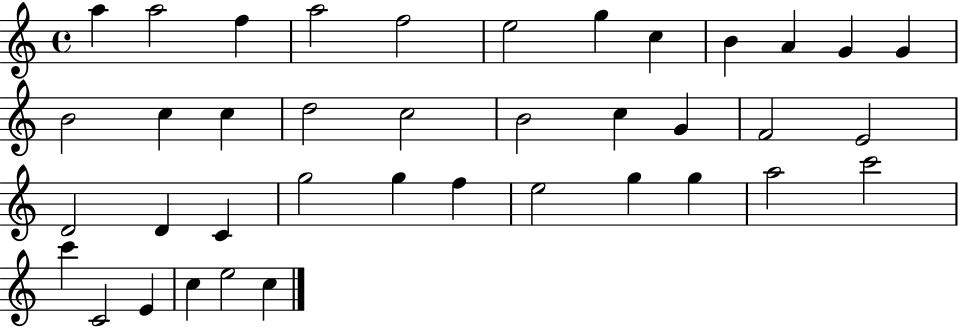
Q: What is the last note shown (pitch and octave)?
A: C5